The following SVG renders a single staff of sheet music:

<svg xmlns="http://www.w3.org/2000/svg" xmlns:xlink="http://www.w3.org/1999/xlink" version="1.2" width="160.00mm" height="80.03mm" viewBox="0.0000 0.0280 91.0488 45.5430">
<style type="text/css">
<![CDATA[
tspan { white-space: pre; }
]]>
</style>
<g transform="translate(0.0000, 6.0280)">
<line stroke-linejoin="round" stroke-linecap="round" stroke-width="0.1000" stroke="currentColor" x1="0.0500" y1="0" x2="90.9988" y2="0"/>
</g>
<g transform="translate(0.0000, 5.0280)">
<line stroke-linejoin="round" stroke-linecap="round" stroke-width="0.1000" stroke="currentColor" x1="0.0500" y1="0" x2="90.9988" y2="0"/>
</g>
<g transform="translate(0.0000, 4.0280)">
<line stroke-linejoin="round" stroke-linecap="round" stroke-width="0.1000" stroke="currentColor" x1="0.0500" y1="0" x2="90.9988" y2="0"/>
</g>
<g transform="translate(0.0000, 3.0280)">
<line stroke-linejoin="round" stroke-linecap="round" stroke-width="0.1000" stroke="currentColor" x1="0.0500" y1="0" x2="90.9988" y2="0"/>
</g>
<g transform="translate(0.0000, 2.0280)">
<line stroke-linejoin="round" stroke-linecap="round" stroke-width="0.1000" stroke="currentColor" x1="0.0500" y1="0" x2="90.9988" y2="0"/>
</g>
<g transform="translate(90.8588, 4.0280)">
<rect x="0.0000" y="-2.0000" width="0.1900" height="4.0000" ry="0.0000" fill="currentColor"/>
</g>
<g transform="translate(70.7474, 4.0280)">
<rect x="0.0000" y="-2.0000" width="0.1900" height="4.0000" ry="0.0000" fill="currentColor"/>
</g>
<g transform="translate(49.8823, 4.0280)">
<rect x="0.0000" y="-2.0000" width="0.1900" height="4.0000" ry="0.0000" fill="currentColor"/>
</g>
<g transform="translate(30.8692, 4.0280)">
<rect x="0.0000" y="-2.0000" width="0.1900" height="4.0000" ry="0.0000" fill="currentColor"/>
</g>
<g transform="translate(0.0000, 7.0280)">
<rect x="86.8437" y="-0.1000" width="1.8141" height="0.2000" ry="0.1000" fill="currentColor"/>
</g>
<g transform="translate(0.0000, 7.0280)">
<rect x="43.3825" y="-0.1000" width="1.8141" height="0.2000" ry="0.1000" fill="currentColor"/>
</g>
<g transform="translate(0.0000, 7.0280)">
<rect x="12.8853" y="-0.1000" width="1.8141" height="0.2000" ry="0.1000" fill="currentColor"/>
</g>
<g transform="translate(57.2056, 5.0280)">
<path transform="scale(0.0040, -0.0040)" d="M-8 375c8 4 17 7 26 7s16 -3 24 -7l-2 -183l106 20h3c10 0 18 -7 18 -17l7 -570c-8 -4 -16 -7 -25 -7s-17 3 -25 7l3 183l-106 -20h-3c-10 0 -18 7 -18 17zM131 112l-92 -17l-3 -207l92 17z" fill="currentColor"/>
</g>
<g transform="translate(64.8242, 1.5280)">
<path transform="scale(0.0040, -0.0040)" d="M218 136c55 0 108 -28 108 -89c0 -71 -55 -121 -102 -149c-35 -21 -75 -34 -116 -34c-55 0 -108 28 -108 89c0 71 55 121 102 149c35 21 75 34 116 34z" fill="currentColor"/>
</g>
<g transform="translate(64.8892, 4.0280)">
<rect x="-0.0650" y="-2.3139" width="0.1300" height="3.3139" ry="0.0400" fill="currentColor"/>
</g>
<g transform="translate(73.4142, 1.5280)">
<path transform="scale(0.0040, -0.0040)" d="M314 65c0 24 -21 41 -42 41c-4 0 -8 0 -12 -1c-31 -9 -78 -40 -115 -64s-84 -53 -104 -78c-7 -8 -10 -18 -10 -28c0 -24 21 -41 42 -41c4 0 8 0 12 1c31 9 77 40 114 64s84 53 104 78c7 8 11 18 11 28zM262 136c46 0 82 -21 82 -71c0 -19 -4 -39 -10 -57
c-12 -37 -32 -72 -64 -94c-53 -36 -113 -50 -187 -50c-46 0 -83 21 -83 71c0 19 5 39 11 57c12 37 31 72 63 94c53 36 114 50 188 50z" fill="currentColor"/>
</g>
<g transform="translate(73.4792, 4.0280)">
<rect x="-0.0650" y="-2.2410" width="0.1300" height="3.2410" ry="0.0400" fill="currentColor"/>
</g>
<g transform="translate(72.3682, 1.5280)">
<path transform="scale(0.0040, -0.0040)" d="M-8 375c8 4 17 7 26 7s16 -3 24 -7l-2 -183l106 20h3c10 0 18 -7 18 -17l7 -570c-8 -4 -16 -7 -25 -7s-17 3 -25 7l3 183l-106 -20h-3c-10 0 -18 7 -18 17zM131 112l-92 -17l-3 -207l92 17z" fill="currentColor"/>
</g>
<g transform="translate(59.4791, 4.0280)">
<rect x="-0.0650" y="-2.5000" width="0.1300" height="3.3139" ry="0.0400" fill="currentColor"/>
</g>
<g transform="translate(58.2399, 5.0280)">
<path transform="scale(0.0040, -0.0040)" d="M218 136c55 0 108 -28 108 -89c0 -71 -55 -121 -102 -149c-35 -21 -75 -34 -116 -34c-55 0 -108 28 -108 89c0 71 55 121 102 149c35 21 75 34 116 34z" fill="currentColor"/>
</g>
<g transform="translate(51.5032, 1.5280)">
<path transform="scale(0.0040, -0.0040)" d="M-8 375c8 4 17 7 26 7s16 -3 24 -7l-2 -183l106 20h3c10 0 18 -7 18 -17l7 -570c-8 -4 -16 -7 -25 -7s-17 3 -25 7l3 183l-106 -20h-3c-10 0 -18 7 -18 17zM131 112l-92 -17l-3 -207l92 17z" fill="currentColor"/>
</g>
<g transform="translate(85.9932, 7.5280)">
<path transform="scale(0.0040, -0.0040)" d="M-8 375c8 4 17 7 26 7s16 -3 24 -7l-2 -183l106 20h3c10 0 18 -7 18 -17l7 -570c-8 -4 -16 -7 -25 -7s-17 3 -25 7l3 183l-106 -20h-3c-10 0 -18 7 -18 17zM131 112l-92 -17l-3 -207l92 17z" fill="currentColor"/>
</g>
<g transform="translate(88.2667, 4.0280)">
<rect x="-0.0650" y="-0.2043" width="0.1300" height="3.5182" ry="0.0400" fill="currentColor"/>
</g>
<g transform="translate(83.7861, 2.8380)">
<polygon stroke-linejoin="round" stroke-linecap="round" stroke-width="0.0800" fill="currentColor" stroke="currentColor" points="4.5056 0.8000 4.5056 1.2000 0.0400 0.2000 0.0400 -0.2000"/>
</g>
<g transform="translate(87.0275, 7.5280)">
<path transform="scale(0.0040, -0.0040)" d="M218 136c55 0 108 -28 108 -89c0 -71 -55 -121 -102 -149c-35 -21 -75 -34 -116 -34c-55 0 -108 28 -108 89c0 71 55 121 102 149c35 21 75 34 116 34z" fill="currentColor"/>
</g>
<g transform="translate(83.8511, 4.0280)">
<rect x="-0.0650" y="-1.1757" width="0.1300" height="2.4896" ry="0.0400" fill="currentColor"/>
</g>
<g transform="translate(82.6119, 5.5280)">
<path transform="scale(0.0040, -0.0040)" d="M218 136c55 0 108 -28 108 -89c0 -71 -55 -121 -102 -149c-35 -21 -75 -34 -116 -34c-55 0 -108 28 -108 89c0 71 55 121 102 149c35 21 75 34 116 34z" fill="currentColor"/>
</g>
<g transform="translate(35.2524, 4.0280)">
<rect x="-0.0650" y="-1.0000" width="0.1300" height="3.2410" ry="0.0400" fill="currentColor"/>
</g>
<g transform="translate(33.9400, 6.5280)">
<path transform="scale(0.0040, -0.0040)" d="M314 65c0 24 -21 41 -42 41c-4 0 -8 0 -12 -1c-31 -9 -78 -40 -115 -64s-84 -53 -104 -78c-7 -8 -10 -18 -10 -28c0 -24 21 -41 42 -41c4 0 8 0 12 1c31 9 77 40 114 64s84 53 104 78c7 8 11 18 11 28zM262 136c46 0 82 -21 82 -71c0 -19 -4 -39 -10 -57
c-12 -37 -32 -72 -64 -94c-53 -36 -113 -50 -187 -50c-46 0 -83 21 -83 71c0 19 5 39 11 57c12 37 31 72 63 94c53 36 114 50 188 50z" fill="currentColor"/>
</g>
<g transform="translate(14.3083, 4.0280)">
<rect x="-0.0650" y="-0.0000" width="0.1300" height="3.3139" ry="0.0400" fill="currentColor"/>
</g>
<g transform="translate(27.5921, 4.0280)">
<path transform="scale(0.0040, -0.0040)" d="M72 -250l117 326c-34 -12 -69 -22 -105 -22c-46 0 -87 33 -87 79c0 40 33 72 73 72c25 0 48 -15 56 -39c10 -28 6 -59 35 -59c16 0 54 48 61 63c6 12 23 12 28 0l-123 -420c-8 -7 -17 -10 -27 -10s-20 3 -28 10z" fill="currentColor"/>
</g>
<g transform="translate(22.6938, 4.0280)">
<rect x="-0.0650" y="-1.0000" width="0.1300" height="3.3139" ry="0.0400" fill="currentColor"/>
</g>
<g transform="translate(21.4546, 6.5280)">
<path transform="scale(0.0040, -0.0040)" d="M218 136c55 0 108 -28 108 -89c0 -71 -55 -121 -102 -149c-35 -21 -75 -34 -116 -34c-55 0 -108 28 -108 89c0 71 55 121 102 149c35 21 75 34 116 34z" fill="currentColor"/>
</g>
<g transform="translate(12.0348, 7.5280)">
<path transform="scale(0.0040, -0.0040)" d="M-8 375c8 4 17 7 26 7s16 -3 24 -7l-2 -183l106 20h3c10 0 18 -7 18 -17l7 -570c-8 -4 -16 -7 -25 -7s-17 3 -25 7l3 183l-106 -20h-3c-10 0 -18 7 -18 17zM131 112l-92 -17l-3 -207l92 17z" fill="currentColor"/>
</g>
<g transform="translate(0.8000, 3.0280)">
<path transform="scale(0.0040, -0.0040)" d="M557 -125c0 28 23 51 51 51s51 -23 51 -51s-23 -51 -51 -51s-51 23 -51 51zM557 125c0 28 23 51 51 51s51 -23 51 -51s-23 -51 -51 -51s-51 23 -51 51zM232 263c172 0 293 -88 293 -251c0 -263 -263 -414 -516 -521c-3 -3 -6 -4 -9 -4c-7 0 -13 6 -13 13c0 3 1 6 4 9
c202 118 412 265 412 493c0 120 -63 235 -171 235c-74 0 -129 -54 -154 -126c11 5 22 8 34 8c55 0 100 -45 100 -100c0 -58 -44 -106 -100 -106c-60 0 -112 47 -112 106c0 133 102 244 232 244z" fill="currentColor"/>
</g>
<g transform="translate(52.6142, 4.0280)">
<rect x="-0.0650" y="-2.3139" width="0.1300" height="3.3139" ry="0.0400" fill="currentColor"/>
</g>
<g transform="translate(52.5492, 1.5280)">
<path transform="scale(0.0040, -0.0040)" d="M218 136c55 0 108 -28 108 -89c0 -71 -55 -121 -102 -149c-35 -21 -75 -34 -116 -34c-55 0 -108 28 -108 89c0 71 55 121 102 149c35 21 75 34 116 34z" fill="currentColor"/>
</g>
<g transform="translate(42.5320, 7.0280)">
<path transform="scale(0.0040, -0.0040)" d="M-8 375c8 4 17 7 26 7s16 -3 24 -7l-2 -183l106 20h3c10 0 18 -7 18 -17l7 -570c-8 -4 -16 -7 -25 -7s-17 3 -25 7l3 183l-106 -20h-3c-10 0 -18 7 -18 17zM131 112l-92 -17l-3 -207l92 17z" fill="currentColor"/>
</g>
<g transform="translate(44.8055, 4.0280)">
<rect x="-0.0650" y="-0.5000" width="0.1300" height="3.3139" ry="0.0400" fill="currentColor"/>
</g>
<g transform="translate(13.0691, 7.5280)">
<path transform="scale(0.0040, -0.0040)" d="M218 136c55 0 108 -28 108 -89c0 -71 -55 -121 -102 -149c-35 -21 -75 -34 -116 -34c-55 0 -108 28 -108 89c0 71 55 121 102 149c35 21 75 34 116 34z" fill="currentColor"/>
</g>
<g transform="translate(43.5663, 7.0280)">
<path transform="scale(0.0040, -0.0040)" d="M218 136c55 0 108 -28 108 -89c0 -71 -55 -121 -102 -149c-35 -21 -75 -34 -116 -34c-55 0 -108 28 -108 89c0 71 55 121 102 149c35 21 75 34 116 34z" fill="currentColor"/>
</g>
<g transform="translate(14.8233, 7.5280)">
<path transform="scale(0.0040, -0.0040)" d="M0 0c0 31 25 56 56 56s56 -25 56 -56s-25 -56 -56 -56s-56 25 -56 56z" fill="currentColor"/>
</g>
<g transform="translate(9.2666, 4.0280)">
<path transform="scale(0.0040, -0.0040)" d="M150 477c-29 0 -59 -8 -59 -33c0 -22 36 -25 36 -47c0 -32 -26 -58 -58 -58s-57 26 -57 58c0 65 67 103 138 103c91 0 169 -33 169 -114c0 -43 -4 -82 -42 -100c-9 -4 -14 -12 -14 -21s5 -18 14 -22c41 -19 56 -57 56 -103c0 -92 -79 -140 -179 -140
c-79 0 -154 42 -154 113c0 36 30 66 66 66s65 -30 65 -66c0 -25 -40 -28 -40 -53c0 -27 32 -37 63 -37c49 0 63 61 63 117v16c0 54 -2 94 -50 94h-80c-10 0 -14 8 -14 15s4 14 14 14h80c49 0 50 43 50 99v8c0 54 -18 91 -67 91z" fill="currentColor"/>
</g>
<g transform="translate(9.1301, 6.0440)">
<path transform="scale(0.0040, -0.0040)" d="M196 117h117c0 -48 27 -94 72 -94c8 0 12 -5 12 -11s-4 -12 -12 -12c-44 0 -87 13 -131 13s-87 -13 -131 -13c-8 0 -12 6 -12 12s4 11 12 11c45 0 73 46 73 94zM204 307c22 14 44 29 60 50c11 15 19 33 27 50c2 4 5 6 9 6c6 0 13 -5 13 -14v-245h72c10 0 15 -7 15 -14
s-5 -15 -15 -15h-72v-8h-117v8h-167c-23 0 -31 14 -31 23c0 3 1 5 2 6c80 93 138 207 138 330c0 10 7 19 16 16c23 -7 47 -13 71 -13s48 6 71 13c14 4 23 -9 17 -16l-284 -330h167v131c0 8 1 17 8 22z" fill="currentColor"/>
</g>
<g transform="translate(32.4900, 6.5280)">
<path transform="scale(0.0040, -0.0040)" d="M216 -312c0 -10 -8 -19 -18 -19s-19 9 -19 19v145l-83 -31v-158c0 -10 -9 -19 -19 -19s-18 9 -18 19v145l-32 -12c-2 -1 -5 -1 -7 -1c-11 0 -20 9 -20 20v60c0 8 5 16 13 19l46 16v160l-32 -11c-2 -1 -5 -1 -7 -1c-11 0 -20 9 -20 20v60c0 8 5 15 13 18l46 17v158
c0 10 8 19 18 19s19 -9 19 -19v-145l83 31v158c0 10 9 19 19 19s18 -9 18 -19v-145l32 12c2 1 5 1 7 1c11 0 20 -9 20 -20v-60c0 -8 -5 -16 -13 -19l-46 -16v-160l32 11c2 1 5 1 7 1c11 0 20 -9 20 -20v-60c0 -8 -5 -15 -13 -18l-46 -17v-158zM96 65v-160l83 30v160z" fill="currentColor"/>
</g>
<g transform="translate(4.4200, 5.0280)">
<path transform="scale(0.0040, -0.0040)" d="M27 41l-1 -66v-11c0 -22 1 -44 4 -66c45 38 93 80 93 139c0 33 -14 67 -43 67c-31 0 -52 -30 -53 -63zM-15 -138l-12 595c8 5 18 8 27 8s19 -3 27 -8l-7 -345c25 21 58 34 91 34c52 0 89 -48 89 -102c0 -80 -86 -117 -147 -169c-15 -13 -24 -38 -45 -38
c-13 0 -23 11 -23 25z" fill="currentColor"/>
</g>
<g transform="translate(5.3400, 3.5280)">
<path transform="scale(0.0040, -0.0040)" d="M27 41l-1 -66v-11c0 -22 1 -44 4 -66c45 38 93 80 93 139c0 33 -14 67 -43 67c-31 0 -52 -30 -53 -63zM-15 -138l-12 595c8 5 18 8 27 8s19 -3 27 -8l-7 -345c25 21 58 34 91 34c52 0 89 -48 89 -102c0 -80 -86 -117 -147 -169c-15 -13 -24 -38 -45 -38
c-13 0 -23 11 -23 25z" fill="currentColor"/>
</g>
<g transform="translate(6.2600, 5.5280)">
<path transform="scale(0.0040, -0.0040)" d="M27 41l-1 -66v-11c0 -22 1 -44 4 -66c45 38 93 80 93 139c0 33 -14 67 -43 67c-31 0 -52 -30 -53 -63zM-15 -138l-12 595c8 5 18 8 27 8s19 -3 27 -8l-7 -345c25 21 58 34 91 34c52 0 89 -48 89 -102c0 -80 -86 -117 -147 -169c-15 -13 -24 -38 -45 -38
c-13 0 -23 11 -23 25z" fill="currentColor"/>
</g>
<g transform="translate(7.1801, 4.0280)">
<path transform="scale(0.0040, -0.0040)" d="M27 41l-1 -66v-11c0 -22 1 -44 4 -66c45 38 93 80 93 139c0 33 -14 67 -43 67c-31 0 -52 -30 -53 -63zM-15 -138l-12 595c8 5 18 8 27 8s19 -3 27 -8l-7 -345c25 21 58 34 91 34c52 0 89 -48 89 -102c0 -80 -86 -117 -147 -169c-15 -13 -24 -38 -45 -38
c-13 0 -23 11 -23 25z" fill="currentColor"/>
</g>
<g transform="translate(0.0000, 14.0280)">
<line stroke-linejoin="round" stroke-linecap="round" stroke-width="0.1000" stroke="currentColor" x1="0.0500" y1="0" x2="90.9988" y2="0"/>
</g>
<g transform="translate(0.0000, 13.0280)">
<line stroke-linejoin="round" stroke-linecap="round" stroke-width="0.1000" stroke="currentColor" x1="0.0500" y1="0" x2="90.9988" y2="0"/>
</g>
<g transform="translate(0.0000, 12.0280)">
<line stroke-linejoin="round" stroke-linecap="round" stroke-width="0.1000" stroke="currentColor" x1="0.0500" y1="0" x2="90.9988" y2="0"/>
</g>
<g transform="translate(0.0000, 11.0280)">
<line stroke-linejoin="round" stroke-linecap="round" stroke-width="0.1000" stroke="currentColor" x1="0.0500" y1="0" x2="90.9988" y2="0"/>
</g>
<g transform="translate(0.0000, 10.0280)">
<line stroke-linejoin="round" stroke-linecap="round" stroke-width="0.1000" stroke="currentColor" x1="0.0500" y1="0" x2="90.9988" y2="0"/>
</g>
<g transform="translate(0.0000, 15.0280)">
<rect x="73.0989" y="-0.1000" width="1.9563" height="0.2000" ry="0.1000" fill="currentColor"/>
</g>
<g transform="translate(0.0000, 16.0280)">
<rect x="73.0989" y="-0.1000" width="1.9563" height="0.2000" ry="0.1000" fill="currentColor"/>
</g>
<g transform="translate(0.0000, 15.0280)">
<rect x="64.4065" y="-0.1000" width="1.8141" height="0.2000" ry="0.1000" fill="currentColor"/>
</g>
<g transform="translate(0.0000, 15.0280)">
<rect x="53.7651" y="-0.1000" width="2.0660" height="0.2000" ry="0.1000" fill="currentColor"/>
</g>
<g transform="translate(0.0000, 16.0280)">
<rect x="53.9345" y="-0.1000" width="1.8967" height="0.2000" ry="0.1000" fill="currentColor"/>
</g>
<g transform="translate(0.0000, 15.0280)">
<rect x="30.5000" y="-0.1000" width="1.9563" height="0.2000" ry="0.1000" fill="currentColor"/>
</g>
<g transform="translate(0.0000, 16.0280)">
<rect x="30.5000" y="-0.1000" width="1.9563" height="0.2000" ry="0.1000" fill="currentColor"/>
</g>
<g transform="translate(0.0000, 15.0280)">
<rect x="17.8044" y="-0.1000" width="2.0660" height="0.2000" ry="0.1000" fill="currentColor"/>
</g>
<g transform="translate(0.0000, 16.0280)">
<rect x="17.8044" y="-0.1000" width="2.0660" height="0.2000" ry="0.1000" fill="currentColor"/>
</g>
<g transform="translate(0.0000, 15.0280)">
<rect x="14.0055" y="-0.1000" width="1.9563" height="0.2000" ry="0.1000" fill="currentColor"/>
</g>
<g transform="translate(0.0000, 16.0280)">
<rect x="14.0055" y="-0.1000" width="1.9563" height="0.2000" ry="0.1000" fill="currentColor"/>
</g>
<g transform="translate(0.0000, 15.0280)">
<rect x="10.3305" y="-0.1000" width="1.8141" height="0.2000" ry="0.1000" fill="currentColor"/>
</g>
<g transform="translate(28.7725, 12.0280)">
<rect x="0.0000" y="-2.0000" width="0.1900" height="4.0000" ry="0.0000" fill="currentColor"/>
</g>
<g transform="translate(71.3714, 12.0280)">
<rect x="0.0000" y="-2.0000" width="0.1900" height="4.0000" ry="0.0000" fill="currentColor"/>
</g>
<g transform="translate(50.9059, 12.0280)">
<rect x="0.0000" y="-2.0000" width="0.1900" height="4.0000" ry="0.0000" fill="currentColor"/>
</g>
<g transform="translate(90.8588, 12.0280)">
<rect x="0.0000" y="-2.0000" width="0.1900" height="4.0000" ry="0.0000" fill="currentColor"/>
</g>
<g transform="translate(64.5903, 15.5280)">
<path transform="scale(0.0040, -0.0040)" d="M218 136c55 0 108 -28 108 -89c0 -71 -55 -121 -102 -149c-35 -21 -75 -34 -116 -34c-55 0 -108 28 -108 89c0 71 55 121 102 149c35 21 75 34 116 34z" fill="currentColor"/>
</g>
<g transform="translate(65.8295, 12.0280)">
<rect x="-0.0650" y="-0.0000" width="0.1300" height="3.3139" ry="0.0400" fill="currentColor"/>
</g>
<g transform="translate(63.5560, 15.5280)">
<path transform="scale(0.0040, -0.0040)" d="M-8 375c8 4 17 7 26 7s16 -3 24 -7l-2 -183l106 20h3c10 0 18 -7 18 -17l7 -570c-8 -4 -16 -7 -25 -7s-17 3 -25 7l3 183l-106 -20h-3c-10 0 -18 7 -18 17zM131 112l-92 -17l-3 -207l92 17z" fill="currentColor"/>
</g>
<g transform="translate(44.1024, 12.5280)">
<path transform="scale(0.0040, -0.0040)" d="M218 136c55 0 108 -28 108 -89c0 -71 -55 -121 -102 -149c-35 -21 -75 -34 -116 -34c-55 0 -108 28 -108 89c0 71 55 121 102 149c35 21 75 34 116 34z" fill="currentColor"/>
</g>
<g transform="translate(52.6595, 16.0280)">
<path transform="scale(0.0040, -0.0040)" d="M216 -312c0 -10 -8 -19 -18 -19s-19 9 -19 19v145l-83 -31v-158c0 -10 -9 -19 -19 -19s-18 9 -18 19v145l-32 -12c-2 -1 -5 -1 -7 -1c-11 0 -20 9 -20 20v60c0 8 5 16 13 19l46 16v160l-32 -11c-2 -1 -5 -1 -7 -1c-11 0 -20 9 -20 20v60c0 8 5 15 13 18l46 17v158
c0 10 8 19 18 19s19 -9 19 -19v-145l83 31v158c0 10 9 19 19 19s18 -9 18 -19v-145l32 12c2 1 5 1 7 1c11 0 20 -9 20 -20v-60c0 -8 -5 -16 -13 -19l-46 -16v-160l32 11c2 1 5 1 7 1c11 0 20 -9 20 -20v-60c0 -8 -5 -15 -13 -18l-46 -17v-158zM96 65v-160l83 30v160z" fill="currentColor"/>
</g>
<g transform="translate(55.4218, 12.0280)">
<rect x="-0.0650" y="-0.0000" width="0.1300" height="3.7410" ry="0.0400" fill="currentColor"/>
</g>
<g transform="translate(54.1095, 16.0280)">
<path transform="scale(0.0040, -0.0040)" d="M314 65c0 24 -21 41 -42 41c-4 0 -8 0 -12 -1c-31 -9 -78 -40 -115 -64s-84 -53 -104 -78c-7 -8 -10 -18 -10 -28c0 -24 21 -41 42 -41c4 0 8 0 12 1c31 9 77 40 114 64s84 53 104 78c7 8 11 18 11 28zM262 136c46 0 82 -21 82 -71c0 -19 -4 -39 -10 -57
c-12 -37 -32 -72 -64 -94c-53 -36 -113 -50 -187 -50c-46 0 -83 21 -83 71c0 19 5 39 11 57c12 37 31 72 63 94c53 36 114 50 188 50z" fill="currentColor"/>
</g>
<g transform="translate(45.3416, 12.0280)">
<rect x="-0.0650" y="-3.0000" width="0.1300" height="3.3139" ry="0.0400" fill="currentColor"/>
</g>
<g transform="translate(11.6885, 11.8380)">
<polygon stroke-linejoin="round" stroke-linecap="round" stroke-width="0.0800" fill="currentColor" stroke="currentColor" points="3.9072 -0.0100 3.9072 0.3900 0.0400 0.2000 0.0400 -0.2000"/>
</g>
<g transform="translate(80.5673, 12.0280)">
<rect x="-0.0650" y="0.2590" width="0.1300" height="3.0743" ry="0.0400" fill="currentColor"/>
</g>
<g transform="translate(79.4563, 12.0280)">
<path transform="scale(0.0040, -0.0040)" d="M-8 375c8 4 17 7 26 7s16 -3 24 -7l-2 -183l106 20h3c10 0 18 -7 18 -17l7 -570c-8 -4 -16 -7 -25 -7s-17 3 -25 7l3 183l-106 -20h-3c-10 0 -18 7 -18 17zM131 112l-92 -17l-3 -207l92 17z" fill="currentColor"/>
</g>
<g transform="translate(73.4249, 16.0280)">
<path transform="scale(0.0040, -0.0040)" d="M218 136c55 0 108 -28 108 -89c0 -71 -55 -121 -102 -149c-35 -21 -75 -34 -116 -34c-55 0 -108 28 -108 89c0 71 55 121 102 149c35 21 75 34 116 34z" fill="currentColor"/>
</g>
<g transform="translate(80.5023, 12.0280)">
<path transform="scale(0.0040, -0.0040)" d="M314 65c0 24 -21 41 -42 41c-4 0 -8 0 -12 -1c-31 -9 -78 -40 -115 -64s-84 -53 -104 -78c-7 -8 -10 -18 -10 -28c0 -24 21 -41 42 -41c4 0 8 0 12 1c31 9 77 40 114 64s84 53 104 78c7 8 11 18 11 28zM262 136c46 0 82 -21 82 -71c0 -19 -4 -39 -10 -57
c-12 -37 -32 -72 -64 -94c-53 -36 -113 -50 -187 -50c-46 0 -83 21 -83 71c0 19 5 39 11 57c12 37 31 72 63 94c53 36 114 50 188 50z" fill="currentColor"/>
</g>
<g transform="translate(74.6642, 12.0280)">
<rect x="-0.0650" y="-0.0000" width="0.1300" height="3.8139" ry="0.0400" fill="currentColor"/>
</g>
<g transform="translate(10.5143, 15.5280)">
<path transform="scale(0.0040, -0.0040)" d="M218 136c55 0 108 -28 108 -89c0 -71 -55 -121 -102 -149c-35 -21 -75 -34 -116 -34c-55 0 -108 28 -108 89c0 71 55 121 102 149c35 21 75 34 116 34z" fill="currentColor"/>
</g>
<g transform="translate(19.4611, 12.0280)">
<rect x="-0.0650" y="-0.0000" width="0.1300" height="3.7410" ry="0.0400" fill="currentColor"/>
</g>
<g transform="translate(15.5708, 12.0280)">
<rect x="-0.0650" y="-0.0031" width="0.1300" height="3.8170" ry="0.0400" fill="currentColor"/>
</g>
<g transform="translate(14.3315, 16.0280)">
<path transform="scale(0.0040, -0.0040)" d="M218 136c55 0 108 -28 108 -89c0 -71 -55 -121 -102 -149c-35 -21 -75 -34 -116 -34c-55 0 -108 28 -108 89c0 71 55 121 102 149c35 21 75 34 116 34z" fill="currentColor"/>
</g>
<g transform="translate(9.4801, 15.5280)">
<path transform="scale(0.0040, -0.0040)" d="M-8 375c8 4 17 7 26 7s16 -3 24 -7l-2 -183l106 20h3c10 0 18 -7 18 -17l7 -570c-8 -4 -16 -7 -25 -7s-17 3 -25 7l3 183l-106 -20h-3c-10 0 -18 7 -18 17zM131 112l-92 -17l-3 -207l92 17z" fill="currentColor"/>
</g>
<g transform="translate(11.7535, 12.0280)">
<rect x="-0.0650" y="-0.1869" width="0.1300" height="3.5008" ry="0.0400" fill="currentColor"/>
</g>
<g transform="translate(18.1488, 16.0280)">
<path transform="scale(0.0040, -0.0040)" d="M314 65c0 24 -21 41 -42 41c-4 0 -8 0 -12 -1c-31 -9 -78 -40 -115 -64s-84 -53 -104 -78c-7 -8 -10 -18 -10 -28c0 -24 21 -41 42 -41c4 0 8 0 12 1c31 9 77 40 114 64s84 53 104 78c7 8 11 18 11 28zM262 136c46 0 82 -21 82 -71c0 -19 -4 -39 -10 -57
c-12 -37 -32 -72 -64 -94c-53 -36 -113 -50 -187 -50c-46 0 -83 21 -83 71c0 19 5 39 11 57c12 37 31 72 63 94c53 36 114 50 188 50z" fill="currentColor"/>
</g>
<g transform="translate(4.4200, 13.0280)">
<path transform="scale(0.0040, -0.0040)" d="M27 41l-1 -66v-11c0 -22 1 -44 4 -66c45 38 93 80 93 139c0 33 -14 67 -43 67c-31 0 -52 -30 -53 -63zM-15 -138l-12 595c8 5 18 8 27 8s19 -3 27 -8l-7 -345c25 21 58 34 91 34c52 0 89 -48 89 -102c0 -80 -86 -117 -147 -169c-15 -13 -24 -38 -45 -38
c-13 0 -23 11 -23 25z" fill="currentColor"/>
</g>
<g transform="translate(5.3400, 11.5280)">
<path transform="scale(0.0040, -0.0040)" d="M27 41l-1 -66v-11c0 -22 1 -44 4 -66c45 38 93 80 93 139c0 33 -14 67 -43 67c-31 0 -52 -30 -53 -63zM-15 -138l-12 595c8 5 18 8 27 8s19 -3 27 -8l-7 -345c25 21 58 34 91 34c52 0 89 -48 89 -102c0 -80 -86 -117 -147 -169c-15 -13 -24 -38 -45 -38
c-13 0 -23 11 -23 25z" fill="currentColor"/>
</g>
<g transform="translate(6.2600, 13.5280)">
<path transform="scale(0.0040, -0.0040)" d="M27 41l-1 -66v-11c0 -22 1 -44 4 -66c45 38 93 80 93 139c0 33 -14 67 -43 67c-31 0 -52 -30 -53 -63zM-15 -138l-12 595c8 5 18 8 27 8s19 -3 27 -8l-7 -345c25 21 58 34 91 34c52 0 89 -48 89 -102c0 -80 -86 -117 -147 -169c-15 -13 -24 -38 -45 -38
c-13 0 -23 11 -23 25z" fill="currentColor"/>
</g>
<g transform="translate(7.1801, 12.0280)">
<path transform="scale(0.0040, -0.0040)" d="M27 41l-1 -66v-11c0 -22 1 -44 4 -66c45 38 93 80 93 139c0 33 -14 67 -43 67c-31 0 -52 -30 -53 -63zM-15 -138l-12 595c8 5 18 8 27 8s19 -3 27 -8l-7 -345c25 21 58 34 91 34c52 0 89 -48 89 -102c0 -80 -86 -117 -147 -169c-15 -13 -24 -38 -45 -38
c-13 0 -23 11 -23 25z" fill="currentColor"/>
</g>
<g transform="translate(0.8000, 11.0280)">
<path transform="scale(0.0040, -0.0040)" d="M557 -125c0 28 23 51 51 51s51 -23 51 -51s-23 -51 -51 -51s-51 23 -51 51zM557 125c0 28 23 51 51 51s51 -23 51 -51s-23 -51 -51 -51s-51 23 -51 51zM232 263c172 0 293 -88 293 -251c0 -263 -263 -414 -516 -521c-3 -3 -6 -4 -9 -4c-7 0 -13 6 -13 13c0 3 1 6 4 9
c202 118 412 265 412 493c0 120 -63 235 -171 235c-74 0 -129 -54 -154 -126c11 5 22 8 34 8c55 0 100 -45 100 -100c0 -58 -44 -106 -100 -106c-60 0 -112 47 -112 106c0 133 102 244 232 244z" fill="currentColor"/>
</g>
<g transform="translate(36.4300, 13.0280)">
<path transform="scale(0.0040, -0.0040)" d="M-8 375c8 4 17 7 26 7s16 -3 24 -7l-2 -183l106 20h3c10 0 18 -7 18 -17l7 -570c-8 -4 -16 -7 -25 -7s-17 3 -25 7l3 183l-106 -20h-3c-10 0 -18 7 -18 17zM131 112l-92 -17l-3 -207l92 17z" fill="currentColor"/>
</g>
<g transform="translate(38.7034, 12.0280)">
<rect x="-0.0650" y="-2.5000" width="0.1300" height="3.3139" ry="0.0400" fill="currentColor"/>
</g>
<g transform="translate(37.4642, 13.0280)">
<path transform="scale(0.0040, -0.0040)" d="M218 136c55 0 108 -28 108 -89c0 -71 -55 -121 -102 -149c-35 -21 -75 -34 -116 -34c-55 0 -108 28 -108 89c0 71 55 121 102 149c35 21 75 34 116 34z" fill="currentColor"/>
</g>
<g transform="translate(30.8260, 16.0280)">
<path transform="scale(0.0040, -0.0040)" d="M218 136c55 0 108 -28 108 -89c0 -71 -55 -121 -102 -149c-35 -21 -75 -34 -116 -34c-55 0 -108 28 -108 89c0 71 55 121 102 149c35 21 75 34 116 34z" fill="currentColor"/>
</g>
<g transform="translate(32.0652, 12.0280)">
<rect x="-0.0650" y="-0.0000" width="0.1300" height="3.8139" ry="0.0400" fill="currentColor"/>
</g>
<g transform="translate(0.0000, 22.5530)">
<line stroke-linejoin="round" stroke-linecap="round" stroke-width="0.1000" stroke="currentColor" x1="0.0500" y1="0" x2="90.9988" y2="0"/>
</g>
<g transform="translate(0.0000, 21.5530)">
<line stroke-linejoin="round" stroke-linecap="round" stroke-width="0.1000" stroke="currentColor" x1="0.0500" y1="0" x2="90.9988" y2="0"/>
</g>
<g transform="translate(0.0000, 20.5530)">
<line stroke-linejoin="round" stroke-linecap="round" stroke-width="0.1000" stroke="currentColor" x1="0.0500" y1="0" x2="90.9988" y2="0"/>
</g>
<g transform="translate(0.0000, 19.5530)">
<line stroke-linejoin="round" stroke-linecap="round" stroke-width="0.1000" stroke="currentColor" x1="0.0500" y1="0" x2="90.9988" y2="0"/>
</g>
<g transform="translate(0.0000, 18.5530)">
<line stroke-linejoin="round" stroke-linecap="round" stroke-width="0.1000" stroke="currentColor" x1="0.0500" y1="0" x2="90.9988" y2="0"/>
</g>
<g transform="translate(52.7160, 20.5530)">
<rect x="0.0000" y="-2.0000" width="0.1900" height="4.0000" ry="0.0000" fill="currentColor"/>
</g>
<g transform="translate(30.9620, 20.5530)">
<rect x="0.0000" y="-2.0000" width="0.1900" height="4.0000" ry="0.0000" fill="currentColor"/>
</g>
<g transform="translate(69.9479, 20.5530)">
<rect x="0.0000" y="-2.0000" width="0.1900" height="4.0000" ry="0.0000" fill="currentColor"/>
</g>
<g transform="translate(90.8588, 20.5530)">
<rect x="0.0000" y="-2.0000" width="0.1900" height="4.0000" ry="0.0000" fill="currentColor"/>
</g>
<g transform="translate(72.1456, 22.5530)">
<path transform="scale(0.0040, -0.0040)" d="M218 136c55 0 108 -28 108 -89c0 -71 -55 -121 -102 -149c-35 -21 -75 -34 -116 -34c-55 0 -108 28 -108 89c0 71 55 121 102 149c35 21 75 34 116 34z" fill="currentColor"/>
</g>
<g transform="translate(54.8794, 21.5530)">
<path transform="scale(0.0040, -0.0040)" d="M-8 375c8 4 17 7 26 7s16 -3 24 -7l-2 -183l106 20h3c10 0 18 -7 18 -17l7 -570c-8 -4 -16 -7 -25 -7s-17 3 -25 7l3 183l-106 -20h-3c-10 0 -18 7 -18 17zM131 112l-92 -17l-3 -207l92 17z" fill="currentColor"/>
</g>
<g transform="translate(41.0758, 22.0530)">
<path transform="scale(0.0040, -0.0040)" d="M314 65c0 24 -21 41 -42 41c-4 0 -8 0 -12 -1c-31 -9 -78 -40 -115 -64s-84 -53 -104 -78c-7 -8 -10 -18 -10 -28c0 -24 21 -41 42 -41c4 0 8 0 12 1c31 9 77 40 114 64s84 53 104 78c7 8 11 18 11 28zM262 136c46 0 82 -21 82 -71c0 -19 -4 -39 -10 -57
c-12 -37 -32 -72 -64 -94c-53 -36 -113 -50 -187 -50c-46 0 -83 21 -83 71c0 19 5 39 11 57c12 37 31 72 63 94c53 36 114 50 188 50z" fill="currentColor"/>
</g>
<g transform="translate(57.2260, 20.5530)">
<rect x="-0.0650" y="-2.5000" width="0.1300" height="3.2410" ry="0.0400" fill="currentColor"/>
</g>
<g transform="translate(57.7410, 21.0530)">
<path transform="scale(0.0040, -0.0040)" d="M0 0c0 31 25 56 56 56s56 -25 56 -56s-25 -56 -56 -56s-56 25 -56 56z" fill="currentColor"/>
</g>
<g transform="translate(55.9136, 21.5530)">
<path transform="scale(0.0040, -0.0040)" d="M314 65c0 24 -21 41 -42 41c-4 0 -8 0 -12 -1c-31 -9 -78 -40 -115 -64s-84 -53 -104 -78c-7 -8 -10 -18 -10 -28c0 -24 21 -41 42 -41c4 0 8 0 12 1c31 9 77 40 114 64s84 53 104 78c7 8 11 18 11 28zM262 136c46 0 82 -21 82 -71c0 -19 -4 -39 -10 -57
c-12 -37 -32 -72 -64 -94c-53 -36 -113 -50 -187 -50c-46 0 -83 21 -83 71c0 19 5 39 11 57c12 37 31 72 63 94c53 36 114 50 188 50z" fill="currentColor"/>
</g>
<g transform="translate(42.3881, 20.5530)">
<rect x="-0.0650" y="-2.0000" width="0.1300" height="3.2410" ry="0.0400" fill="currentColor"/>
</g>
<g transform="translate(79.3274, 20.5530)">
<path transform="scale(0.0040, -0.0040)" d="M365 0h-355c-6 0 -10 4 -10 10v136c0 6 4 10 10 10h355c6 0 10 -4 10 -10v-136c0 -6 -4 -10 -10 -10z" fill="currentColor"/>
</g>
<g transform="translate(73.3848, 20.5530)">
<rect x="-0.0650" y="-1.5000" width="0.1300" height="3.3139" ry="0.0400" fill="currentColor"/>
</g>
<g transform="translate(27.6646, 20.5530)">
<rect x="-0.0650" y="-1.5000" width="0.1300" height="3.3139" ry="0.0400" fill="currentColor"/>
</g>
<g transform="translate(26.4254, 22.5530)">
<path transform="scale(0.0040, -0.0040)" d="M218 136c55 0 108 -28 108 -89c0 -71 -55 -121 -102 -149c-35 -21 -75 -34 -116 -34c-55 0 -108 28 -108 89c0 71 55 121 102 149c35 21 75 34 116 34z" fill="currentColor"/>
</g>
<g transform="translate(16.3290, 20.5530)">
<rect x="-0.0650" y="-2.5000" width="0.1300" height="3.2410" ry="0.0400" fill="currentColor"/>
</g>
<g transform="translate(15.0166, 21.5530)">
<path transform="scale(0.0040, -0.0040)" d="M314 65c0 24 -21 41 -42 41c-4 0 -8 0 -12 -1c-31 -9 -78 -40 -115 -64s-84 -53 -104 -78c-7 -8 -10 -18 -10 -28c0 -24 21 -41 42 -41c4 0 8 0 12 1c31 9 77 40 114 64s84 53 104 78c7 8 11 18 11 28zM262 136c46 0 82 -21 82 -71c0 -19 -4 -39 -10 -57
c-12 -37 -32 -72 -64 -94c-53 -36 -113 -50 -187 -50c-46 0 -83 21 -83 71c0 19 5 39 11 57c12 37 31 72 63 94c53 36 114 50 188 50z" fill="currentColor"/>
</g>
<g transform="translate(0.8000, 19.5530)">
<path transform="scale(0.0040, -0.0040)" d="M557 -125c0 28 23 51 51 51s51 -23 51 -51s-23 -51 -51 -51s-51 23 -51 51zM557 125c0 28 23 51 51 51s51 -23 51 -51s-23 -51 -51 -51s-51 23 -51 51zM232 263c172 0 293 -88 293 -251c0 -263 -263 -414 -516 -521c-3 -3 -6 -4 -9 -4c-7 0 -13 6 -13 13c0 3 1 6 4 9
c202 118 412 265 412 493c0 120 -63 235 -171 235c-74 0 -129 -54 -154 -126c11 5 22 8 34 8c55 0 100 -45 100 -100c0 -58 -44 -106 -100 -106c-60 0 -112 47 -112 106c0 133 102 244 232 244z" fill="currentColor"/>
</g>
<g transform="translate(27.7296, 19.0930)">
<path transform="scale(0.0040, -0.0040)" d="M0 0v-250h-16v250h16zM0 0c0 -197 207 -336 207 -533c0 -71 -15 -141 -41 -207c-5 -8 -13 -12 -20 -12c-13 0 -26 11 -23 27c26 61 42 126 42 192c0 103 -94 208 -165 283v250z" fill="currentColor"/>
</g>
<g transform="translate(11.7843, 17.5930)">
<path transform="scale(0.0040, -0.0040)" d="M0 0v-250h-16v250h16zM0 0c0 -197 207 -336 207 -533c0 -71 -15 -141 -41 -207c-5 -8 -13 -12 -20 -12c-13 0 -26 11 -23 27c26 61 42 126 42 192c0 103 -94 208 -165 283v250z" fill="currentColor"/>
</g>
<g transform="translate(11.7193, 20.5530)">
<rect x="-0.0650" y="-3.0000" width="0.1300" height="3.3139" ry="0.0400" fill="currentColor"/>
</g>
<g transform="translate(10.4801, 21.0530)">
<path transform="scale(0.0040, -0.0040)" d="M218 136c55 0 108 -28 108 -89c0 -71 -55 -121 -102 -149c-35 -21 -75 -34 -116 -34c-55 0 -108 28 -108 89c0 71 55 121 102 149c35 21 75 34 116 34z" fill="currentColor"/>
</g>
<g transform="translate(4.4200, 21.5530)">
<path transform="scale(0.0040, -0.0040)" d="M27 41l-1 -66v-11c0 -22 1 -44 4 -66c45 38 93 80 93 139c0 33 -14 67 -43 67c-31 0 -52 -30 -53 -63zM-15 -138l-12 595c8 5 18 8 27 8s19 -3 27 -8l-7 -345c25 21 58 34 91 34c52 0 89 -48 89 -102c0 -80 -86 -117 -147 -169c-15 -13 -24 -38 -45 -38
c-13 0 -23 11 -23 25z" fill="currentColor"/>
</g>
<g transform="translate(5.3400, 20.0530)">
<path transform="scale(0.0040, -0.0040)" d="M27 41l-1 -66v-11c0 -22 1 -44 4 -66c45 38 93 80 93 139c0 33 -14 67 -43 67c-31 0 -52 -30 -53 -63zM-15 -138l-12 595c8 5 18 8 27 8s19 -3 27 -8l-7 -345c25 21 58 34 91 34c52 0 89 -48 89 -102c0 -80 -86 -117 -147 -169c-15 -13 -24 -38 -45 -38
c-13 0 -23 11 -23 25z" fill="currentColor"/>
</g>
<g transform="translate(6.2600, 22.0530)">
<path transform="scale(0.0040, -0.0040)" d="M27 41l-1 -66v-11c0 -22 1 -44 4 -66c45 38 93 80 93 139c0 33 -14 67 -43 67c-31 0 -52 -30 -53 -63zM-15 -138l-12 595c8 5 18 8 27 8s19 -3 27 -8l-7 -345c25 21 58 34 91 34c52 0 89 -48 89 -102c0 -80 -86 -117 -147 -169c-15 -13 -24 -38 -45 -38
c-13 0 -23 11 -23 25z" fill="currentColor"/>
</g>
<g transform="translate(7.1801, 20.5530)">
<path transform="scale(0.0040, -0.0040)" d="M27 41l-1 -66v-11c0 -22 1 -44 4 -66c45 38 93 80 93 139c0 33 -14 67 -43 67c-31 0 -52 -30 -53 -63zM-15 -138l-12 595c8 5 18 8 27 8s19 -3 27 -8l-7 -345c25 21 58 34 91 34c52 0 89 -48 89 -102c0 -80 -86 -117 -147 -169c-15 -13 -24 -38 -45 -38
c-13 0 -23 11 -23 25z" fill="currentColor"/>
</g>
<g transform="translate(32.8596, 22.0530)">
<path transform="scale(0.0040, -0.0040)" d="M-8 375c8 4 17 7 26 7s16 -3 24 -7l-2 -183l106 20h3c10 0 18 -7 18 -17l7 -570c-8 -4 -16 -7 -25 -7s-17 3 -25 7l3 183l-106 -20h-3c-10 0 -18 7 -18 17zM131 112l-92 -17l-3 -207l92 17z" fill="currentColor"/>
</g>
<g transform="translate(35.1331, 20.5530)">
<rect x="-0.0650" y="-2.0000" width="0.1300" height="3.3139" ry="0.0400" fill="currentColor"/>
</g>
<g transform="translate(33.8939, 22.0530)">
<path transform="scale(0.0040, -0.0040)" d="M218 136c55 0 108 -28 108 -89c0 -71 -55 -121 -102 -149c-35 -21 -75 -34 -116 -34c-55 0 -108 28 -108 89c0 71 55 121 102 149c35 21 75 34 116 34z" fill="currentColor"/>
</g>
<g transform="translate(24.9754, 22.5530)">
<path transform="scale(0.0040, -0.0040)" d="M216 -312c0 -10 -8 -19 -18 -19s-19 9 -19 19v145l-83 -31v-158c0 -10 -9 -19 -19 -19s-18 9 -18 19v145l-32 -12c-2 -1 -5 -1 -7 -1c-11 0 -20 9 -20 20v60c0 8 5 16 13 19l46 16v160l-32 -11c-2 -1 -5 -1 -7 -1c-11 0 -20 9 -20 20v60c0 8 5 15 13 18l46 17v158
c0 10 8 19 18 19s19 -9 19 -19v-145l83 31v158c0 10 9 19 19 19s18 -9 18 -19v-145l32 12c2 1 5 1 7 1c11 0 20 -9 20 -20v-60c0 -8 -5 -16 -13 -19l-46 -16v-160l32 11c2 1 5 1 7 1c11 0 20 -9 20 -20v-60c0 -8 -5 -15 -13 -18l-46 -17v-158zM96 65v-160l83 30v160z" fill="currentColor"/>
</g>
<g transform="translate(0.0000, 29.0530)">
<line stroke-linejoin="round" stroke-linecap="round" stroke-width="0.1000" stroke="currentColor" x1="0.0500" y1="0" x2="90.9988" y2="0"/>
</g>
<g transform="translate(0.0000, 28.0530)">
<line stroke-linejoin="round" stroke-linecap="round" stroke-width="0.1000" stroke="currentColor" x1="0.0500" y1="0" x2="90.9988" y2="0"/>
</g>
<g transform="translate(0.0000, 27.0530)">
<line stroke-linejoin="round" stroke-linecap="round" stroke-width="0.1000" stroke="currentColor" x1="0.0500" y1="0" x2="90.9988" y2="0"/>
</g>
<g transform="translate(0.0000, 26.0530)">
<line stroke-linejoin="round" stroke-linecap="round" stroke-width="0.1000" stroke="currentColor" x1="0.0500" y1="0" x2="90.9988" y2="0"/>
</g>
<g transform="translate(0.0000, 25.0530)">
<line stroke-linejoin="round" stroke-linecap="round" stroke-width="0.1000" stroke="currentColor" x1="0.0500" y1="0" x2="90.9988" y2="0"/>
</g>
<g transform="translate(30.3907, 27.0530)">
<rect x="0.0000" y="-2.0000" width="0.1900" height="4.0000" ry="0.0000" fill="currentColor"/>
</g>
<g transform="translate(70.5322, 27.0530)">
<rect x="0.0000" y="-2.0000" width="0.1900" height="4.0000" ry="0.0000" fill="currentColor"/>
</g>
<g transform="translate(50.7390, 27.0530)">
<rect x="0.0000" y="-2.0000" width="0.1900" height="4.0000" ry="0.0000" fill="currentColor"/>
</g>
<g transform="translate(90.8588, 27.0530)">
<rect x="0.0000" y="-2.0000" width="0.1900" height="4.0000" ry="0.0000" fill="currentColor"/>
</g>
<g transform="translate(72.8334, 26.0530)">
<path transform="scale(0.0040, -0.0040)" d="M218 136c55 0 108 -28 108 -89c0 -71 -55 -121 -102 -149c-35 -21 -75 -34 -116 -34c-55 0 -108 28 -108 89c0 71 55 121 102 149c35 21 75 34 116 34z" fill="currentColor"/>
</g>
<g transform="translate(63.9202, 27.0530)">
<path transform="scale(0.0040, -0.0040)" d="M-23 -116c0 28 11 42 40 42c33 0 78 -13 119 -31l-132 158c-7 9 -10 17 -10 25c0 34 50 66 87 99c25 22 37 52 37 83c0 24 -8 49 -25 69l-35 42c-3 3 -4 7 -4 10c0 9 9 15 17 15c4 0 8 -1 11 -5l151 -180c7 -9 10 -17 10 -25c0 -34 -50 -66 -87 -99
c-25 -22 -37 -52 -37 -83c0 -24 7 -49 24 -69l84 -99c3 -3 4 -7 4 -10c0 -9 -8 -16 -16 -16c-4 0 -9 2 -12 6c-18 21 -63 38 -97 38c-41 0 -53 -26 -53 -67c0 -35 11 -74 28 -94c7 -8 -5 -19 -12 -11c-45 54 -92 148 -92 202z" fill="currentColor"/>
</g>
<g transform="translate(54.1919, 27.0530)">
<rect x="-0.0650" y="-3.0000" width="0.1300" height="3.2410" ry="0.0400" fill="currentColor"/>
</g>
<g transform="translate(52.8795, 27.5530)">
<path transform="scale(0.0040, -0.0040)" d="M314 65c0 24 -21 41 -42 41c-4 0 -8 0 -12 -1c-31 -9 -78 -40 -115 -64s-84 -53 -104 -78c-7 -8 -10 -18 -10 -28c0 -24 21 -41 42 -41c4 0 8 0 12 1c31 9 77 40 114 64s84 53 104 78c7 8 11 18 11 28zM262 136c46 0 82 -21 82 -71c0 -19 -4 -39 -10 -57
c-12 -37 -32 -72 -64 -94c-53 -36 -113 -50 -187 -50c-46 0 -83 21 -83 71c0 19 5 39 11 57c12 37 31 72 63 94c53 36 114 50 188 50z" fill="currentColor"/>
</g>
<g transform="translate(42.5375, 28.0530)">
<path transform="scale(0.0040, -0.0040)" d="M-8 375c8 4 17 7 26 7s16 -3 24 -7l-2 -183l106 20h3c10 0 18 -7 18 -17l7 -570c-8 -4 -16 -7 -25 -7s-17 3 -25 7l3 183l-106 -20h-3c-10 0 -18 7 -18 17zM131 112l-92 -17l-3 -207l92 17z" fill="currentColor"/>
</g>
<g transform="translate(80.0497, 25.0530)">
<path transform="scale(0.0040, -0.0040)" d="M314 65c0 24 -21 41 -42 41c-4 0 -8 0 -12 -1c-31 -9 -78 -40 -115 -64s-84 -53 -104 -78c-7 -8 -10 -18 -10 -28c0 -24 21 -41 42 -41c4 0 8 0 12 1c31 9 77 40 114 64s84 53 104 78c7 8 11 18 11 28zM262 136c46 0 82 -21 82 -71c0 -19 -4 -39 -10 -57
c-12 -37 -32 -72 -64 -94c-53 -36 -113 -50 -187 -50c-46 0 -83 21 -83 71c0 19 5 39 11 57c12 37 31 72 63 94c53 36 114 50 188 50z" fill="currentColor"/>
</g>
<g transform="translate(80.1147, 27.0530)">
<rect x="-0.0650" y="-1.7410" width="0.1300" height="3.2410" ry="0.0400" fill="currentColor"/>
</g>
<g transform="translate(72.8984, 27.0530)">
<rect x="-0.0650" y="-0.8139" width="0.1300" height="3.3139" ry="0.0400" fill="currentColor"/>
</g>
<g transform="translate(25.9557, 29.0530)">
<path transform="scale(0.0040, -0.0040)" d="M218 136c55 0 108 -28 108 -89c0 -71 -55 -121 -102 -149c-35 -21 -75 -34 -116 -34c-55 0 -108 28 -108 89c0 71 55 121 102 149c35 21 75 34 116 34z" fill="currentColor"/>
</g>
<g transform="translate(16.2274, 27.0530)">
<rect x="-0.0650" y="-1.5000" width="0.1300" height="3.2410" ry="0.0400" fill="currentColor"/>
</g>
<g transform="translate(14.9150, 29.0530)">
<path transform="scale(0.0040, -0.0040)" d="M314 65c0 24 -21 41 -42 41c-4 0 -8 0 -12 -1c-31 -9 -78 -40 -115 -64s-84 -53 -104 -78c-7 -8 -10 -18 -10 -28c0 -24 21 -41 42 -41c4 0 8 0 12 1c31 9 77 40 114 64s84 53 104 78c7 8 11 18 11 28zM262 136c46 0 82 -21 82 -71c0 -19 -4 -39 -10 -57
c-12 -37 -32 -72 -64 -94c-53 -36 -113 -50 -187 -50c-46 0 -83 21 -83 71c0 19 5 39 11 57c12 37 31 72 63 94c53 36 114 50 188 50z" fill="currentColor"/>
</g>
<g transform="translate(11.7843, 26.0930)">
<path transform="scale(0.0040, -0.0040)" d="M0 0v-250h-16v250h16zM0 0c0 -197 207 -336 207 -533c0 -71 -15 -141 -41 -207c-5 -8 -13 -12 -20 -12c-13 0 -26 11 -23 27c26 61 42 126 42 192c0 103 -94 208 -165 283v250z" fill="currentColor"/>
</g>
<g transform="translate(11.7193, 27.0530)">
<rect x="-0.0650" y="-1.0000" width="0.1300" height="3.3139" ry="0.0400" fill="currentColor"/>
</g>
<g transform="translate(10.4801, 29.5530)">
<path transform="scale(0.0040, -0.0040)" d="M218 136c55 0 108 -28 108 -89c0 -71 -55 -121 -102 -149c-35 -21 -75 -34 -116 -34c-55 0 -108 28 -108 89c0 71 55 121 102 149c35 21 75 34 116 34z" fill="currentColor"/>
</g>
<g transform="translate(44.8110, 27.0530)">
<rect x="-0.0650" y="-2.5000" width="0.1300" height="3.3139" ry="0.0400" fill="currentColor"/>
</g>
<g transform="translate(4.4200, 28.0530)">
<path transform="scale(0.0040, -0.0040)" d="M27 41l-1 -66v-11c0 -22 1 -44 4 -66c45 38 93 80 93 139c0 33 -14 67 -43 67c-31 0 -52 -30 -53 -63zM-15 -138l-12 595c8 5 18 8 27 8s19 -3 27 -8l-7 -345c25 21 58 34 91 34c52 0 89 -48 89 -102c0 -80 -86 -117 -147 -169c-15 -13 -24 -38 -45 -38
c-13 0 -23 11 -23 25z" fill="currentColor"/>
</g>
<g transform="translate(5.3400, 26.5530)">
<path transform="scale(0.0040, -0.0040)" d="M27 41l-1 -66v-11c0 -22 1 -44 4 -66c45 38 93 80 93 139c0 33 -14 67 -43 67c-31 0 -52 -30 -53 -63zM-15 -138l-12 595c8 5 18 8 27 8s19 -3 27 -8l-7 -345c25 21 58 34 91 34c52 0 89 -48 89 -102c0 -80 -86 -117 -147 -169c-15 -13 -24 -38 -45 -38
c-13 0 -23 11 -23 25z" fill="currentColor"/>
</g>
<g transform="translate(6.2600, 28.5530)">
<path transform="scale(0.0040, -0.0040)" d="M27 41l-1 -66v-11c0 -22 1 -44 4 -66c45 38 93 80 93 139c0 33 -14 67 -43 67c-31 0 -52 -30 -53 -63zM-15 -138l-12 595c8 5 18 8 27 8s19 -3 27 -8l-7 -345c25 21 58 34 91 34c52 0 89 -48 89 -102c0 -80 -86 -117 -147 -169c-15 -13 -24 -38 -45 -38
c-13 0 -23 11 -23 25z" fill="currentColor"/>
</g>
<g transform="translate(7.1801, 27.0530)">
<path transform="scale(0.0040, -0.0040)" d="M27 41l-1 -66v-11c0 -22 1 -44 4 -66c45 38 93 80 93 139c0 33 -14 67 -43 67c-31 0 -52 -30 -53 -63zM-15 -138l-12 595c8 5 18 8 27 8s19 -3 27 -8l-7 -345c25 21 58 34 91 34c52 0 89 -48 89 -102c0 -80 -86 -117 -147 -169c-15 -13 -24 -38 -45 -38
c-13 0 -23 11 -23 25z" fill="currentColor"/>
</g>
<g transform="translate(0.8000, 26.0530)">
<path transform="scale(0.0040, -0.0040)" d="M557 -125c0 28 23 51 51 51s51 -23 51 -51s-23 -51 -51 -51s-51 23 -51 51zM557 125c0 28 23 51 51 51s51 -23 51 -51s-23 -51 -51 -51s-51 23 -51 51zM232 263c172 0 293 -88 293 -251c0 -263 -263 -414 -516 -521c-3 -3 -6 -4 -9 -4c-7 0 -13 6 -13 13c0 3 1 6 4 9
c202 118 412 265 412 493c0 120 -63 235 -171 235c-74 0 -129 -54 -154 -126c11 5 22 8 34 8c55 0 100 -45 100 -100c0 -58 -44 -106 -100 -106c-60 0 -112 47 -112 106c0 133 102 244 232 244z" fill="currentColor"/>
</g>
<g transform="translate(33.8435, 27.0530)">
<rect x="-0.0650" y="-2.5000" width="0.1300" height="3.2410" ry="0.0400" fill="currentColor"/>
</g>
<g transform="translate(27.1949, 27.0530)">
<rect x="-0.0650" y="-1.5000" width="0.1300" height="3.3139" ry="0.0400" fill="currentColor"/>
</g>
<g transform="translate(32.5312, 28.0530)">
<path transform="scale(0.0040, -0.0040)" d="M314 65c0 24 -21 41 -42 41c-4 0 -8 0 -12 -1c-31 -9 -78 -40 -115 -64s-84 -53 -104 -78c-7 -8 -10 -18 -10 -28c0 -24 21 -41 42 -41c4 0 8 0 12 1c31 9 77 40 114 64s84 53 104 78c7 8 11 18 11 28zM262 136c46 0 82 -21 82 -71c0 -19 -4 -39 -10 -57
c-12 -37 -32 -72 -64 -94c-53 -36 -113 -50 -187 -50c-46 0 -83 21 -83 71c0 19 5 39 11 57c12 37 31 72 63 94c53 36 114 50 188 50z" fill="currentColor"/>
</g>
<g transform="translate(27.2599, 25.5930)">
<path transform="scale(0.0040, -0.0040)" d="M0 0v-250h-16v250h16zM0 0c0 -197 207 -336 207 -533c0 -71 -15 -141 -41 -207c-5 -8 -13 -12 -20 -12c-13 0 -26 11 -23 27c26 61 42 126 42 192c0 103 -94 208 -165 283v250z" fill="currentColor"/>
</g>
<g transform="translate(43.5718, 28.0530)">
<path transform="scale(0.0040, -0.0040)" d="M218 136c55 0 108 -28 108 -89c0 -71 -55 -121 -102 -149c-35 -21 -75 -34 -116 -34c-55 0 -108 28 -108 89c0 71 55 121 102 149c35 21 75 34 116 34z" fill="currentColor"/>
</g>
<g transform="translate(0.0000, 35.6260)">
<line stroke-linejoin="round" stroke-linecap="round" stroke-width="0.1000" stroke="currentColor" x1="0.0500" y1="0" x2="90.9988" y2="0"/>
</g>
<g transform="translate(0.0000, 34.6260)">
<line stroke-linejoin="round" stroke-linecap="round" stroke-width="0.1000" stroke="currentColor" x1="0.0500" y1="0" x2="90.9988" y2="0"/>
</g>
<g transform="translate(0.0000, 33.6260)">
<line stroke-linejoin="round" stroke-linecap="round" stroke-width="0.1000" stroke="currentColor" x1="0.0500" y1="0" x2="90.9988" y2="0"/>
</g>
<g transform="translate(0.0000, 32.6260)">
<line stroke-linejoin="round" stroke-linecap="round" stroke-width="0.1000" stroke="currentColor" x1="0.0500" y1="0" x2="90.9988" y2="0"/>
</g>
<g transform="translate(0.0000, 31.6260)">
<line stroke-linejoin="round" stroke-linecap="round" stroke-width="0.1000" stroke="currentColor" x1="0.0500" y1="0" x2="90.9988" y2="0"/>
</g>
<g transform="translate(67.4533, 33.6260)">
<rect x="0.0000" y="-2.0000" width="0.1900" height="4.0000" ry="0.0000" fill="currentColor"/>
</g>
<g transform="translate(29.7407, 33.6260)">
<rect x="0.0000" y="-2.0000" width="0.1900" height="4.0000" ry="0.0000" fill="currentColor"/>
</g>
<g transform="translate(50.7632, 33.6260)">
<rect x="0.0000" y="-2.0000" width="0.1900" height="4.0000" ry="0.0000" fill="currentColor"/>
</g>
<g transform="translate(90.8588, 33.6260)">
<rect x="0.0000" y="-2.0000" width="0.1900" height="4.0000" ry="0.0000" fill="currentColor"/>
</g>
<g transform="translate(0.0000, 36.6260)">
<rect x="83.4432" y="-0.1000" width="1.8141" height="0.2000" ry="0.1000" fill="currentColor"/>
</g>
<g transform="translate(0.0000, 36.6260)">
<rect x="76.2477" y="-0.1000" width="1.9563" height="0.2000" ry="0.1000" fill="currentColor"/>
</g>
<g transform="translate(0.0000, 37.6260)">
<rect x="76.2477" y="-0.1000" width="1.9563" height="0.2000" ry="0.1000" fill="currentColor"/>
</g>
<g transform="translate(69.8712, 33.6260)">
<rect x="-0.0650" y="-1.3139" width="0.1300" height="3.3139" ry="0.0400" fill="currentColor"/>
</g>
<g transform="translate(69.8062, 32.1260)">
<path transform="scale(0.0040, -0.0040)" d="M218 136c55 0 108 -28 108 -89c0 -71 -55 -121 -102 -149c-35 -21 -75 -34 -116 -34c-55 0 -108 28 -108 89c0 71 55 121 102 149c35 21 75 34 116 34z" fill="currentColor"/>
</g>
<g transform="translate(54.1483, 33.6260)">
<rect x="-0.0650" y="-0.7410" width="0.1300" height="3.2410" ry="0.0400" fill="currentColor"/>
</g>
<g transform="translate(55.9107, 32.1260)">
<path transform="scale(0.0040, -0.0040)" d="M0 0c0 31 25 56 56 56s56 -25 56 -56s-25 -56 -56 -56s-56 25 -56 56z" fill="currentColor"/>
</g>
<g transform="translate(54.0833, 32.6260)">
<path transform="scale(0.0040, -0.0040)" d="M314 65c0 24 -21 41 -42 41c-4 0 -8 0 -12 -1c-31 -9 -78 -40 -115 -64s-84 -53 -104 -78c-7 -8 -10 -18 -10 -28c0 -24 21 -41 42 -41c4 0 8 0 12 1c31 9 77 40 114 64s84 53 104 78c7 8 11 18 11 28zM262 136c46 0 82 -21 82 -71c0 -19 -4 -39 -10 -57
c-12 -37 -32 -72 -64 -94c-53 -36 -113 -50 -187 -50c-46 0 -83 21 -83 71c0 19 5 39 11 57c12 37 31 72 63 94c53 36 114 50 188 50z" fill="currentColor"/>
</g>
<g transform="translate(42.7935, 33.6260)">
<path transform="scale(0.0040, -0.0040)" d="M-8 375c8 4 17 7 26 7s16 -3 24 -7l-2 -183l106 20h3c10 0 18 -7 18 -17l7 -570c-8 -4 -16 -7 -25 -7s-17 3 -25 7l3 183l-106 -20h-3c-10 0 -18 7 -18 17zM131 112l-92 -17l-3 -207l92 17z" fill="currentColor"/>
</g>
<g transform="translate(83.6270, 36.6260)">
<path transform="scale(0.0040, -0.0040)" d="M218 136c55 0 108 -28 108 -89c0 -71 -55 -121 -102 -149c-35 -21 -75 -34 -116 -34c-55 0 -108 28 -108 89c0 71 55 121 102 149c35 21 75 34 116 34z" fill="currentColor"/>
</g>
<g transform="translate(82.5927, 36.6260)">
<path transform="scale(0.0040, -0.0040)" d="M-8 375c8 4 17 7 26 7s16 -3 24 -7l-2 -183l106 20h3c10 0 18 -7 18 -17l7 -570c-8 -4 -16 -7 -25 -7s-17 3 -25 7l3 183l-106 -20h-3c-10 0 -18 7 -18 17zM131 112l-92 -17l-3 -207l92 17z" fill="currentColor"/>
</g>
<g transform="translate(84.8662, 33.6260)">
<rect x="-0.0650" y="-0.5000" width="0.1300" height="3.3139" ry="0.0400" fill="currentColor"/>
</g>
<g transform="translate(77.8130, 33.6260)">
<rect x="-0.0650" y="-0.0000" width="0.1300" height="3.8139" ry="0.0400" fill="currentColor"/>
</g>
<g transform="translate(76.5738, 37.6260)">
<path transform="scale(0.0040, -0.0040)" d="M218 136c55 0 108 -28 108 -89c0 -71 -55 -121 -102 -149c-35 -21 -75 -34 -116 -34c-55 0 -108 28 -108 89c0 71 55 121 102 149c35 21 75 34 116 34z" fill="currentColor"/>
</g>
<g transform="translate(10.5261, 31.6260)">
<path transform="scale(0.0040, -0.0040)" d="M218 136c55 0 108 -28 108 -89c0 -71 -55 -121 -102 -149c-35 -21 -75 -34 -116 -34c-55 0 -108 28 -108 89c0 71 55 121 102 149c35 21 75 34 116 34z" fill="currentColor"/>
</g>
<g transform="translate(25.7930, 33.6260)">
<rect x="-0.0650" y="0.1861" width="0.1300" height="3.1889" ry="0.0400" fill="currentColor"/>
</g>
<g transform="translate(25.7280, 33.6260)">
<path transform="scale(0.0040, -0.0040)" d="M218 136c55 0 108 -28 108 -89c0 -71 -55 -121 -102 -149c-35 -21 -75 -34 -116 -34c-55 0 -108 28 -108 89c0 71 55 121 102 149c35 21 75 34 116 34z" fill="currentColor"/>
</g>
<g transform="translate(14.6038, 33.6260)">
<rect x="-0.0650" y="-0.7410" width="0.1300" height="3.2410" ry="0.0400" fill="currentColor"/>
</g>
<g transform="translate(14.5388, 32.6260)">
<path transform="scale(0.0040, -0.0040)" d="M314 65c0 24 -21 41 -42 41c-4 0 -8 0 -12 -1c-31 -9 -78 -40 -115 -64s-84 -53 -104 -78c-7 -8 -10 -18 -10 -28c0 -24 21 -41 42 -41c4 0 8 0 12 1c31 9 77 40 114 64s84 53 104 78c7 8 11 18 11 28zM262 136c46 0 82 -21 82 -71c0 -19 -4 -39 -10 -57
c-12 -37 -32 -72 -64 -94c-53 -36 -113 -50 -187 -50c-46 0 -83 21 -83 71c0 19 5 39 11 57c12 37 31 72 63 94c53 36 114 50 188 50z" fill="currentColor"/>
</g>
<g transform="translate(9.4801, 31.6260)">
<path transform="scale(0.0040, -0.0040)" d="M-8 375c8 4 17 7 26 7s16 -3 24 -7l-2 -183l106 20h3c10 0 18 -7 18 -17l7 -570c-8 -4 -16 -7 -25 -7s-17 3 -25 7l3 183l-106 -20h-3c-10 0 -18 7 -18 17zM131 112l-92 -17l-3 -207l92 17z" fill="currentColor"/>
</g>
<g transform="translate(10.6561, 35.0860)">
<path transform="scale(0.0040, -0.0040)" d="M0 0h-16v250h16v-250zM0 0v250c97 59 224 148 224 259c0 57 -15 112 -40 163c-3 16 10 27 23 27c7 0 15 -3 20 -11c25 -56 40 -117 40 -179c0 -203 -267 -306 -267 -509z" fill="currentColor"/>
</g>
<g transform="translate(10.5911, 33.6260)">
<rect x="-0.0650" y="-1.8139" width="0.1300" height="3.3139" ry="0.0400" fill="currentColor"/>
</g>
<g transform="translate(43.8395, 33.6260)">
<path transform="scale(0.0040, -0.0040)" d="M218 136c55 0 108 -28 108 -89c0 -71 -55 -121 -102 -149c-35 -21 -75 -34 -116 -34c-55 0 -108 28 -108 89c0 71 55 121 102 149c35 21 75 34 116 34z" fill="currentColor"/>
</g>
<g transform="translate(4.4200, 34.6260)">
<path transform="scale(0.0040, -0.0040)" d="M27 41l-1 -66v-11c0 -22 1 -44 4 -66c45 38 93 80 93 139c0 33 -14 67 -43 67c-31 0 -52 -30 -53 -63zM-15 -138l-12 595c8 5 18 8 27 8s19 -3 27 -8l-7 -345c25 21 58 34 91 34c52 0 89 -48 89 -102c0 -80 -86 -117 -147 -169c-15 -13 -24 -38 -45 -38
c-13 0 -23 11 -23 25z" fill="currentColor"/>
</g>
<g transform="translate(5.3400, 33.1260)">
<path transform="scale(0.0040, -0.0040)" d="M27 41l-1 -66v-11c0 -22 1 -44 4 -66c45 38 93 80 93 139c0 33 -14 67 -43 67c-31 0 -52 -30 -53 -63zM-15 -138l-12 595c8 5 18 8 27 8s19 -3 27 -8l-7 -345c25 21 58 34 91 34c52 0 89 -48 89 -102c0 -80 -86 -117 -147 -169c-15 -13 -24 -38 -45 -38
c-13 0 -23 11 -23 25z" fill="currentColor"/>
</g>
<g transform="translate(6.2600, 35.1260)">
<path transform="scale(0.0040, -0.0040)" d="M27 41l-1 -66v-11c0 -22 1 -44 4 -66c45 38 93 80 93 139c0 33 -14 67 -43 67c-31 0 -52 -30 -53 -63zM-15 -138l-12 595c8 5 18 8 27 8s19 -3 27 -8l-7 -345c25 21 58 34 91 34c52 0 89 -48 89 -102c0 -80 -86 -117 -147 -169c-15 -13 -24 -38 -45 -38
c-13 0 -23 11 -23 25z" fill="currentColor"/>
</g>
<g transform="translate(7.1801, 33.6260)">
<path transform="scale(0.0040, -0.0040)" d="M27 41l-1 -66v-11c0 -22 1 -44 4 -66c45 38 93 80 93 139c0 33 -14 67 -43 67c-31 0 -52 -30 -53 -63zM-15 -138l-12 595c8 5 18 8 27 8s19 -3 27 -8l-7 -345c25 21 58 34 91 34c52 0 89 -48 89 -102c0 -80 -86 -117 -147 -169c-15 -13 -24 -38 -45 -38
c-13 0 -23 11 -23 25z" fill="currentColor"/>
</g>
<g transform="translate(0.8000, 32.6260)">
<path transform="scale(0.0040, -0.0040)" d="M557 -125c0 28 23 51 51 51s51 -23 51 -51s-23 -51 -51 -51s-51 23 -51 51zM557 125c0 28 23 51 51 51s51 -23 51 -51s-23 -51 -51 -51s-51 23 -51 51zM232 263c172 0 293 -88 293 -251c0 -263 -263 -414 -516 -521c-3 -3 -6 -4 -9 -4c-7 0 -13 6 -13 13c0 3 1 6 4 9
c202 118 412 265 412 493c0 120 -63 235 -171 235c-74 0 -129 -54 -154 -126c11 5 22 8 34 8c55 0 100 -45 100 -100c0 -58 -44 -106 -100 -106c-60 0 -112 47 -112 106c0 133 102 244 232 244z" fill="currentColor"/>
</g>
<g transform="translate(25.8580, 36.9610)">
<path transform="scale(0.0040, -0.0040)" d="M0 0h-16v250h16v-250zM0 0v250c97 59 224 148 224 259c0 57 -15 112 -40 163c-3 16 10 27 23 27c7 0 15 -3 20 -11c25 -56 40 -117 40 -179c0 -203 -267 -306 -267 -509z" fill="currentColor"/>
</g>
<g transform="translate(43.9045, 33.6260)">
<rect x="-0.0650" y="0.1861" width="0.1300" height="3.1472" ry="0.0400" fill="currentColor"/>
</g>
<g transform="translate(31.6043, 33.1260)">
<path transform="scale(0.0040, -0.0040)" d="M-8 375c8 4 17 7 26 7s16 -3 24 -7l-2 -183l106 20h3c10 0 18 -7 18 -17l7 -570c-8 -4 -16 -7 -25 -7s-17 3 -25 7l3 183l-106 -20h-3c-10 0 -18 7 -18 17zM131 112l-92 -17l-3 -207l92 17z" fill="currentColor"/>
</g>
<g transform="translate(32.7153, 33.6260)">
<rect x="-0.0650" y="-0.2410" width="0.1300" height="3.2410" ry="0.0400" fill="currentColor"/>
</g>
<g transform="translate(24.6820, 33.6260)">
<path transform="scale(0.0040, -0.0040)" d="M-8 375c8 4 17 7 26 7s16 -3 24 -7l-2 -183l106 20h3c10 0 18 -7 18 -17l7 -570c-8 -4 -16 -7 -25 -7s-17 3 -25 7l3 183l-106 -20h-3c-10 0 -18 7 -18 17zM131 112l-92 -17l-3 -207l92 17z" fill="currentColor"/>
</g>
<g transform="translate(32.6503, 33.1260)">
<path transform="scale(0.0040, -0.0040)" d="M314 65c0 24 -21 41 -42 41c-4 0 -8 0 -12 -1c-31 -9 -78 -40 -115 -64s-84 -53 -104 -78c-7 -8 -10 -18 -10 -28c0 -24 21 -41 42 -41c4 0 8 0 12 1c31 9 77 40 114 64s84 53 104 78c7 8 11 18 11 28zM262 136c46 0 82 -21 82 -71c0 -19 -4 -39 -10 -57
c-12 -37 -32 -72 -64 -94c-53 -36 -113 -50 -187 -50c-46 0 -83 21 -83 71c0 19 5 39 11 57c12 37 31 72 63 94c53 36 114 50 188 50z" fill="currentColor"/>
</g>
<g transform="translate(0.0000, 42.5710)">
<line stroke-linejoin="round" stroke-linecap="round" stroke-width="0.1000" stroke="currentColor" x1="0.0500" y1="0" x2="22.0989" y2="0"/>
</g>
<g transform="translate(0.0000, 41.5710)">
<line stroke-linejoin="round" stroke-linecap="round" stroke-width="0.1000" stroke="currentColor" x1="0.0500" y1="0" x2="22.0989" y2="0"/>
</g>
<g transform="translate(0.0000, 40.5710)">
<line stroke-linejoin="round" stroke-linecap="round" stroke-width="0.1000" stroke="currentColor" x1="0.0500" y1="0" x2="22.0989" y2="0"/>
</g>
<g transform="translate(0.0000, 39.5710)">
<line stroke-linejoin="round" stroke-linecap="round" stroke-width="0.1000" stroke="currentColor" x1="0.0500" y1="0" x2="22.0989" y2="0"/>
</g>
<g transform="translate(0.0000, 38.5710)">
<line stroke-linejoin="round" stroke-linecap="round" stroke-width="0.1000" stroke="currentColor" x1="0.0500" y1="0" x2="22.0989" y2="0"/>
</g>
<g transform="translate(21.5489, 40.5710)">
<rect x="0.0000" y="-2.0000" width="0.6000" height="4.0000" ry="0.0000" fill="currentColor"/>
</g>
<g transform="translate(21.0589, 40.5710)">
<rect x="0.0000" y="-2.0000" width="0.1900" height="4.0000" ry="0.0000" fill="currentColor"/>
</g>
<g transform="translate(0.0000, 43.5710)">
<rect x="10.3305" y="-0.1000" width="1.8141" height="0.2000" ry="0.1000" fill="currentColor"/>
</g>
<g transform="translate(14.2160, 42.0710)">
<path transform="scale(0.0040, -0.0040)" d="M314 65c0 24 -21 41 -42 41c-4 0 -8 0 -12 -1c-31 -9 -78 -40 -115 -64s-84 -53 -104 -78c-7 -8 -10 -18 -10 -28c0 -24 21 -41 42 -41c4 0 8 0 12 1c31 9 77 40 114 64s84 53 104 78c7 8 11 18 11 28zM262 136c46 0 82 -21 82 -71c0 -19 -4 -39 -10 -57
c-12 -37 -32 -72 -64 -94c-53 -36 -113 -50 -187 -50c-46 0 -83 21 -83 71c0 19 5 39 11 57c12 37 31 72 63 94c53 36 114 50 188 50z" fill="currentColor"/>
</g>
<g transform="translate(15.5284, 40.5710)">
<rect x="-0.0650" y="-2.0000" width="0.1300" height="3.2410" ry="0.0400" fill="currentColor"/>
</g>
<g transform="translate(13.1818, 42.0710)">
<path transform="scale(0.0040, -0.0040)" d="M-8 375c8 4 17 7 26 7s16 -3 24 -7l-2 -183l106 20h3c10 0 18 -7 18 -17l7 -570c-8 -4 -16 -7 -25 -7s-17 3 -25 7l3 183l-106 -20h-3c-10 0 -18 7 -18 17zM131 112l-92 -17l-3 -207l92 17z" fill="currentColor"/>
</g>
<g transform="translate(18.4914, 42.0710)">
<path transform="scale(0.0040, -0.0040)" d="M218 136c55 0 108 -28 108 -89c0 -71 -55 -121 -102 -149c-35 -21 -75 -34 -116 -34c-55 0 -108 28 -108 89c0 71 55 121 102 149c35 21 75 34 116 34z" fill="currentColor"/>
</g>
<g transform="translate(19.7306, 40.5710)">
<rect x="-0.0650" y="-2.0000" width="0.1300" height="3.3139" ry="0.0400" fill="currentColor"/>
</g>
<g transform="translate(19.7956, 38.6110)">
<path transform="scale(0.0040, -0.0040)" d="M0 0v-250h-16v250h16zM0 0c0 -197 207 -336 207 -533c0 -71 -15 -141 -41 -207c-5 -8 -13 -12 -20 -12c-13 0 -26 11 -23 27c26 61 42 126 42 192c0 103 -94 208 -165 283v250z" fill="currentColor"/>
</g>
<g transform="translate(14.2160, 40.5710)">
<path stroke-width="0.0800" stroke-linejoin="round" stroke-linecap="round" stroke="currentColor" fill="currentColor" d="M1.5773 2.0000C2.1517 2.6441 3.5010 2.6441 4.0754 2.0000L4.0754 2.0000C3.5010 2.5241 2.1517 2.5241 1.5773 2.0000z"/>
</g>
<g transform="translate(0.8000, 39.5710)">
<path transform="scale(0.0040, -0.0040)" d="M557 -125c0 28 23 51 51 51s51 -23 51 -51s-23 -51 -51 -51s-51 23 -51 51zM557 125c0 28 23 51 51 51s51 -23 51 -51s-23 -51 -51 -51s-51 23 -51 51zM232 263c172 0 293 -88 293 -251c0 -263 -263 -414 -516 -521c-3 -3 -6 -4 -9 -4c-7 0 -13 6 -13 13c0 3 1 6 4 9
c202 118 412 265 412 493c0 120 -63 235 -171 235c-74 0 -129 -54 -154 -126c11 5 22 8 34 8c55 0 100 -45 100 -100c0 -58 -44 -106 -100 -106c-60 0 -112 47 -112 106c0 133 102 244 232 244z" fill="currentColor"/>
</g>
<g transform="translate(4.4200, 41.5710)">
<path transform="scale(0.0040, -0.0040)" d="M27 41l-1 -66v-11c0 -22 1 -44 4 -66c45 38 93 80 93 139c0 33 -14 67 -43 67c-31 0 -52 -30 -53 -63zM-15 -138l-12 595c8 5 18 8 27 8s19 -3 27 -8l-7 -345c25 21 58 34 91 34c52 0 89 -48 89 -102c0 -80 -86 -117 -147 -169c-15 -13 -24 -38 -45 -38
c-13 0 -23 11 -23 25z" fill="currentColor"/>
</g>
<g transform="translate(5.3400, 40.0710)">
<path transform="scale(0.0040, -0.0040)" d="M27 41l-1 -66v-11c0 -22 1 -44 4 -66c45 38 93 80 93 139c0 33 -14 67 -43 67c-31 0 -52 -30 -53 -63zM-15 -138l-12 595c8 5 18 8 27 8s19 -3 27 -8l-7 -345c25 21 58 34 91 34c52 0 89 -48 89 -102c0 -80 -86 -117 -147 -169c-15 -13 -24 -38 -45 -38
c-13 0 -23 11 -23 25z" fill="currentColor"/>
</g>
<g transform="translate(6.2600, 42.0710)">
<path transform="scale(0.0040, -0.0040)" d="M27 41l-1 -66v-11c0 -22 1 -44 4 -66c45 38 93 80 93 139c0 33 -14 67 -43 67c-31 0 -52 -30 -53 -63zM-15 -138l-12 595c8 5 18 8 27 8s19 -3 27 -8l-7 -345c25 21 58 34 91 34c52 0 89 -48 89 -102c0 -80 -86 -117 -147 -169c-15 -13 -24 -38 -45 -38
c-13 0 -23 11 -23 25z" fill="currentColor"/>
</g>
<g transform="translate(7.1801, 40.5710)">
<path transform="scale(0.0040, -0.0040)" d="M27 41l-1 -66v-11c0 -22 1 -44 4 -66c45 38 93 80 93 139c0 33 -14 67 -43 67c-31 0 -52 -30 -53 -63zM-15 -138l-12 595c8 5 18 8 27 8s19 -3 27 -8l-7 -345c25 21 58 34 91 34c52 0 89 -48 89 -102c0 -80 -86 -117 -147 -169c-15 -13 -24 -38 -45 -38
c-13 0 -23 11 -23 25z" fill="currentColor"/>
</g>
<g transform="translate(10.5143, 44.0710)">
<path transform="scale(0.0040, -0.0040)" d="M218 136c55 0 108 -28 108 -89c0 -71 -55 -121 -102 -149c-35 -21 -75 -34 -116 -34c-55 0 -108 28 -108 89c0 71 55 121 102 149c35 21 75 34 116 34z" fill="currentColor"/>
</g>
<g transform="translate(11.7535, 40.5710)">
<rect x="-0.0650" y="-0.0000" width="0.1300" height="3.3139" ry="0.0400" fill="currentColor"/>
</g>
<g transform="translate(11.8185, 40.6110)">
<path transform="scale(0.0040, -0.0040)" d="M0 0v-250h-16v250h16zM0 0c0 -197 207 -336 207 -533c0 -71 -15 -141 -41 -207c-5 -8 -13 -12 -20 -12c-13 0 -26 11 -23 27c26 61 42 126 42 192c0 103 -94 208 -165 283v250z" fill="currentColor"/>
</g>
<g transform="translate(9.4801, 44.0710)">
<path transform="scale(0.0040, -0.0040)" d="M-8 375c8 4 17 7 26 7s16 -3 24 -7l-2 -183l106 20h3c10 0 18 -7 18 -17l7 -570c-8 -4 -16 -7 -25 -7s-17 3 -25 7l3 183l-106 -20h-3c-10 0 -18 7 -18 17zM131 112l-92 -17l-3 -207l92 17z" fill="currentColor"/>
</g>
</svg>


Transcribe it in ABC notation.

X:1
T:
M:3/4
L:1/8
K:Ab clef=bass
=D,,3 F,,2 z | ^F,,4 =E,,2 | =B,2 =B,,2 =B,2 | =B,4 A,, =D,, |
=D,, C,, C,,4 | C,,2 =B,,2 C,2 | ^C,,4 =D,,2 | C,,2 =D,4 |
C, B,,4 ^G,, | =A,,2 =A,,4 | =B,,6 | G,,2 z4 |
F,, G,,4 G,, | B,,4 =B,,2 | C,4 z2 | F,2 A,4 |
=A, F,4 =D, | =E,4 =D,2 | F,6 | G,2 C,,2 =E,,2 |
=D,, =A,,4- =A,, |]